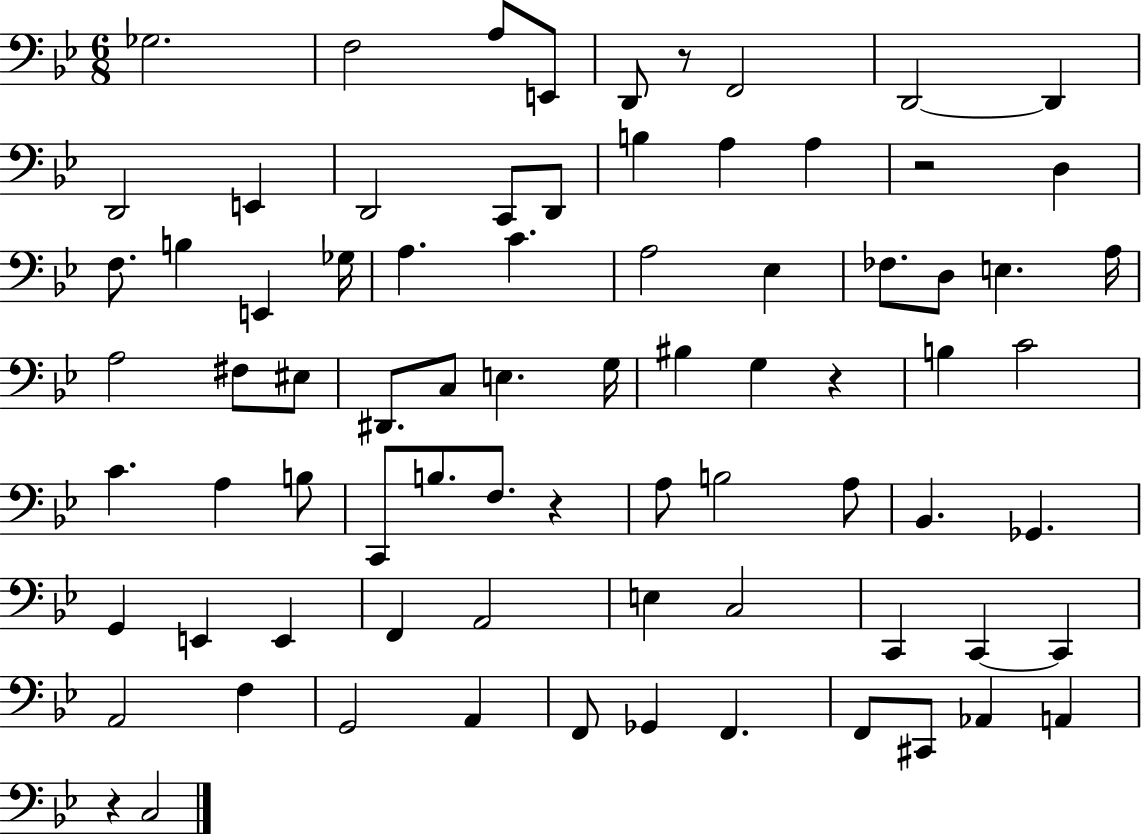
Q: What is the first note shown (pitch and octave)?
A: Gb3